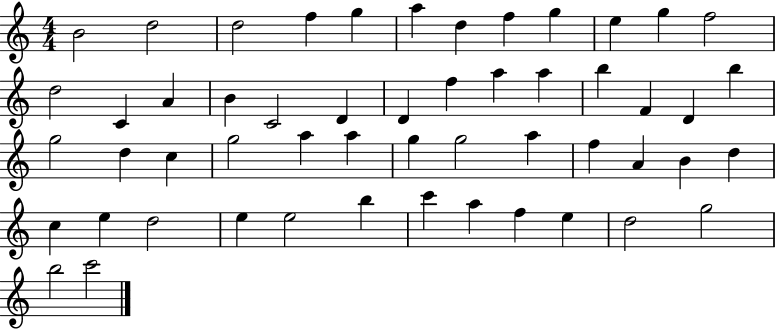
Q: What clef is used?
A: treble